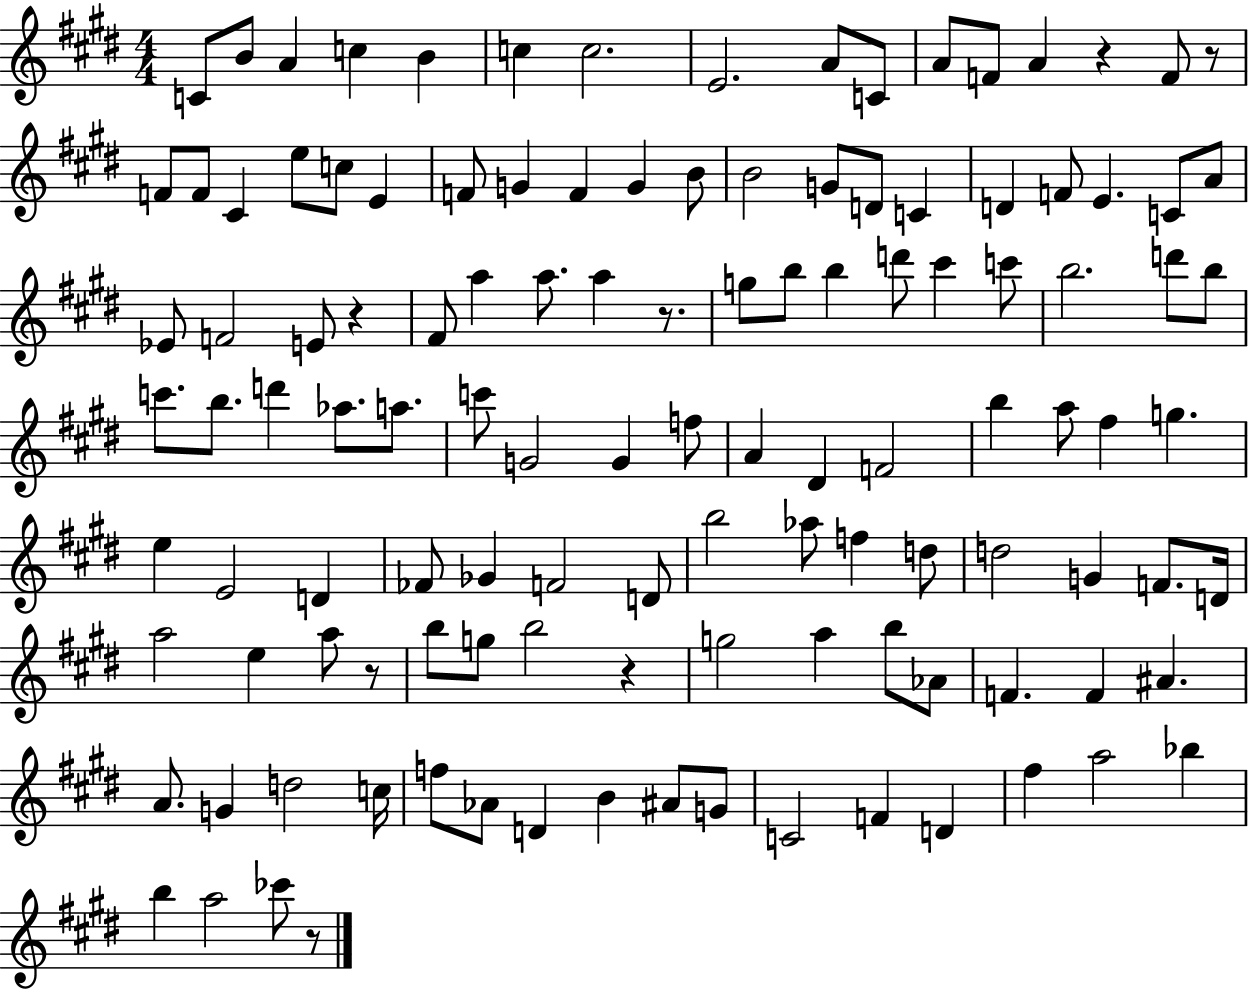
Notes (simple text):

C4/e B4/e A4/q C5/q B4/q C5/q C5/h. E4/h. A4/e C4/e A4/e F4/e A4/q R/q F4/e R/e F4/e F4/e C#4/q E5/e C5/e E4/q F4/e G4/q F4/q G4/q B4/e B4/h G4/e D4/e C4/q D4/q F4/e E4/q. C4/e A4/e Eb4/e F4/h E4/e R/q F#4/e A5/q A5/e. A5/q R/e. G5/e B5/e B5/q D6/e C#6/q C6/e B5/h. D6/e B5/e C6/e. B5/e. D6/q Ab5/e. A5/e. C6/e G4/h G4/q F5/e A4/q D#4/q F4/h B5/q A5/e F#5/q G5/q. E5/q E4/h D4/q Fb4/e Gb4/q F4/h D4/e B5/h Ab5/e F5/q D5/e D5/h G4/q F4/e. D4/s A5/h E5/q A5/e R/e B5/e G5/e B5/h R/q G5/h A5/q B5/e Ab4/e F4/q. F4/q A#4/q. A4/e. G4/q D5/h C5/s F5/e Ab4/e D4/q B4/q A#4/e G4/e C4/h F4/q D4/q F#5/q A5/h Bb5/q B5/q A5/h Cb6/e R/e